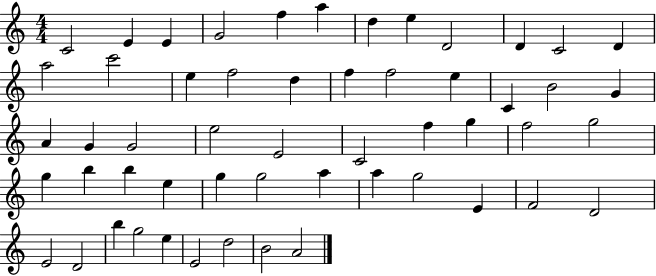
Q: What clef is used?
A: treble